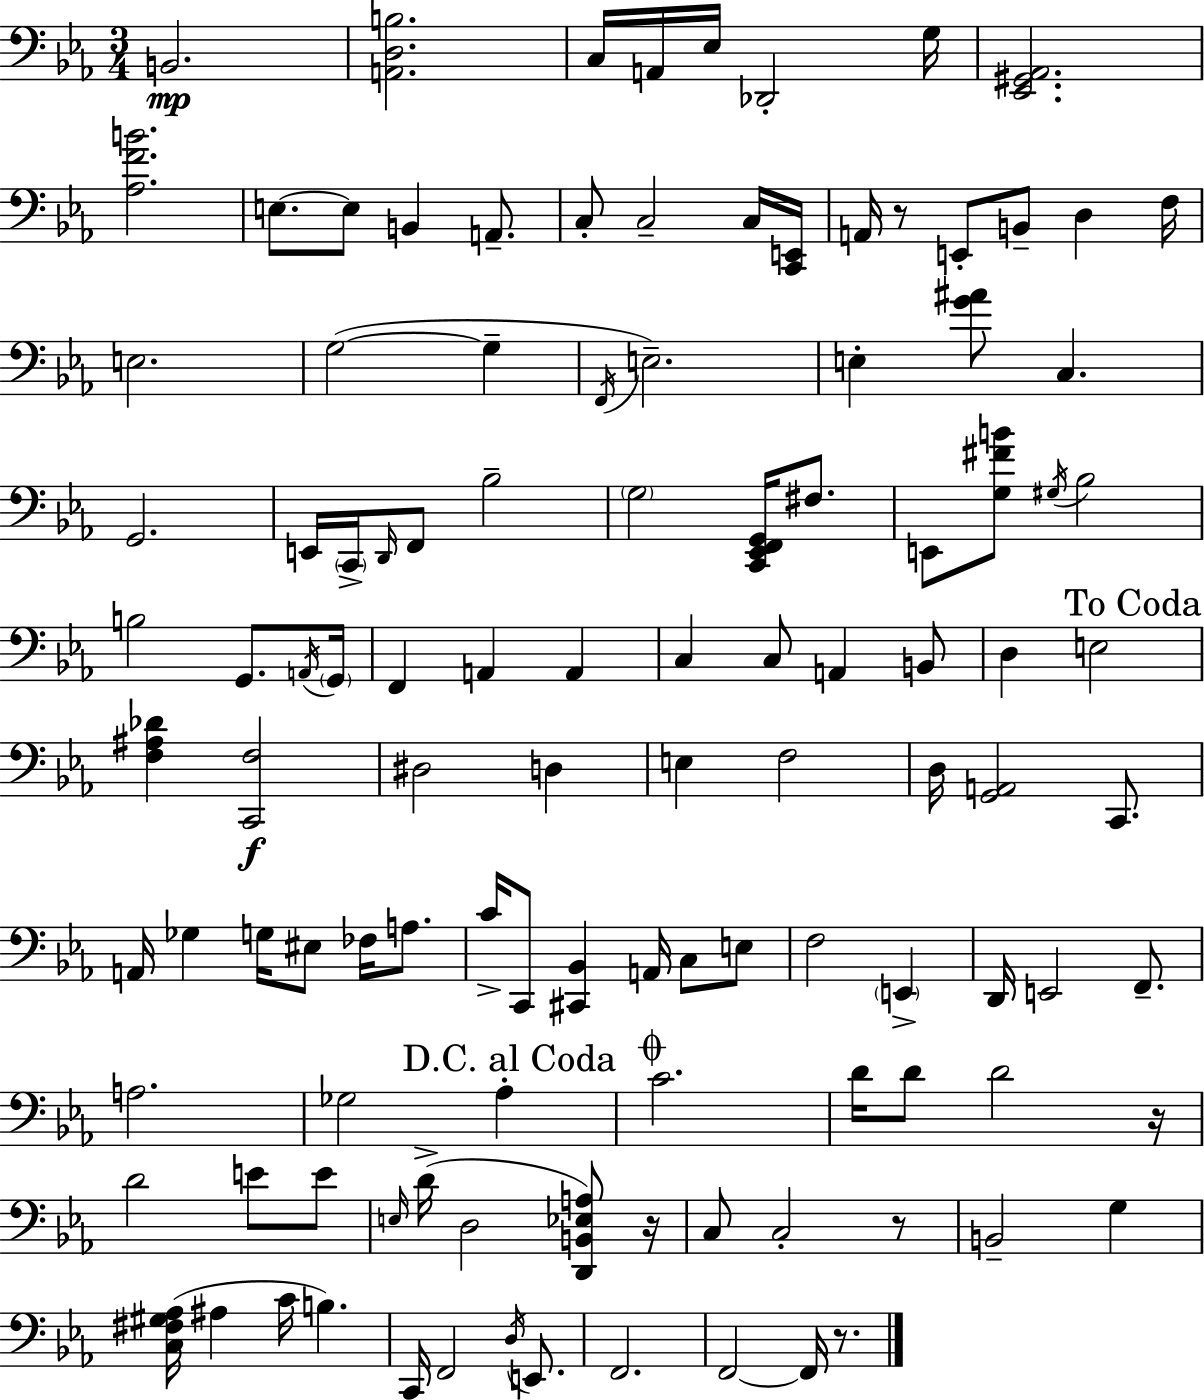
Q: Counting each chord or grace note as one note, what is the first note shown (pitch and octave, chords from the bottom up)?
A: B2